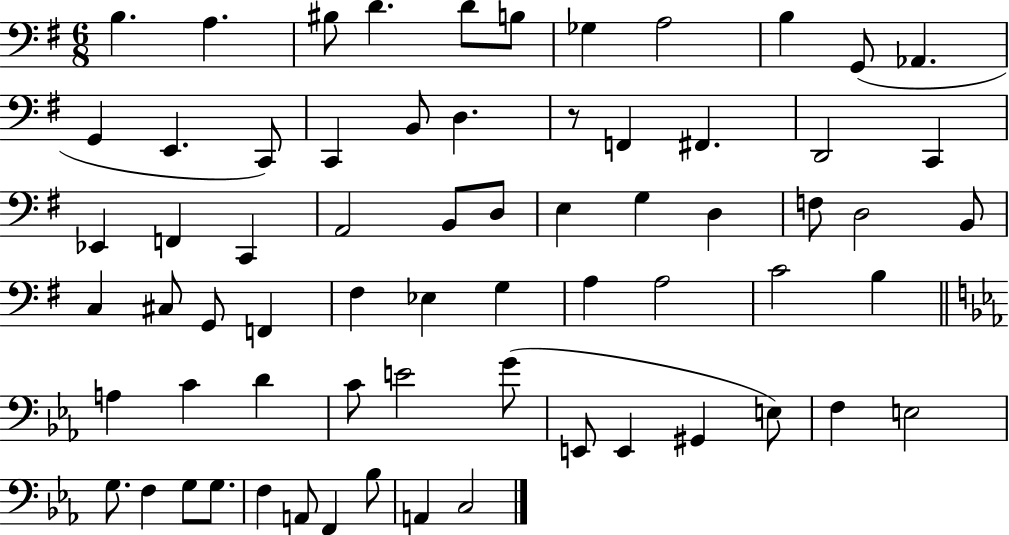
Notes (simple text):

B3/q. A3/q. B#3/e D4/q. D4/e B3/e Gb3/q A3/h B3/q G2/e Ab2/q. G2/q E2/q. C2/e C2/q B2/e D3/q. R/e F2/q F#2/q. D2/h C2/q Eb2/q F2/q C2/q A2/h B2/e D3/e E3/q G3/q D3/q F3/e D3/h B2/e C3/q C#3/e G2/e F2/q F#3/q Eb3/q G3/q A3/q A3/h C4/h B3/q A3/q C4/q D4/q C4/e E4/h G4/e E2/e E2/q G#2/q E3/e F3/q E3/h G3/e. F3/q G3/e G3/e. F3/q A2/e F2/q Bb3/e A2/q C3/h